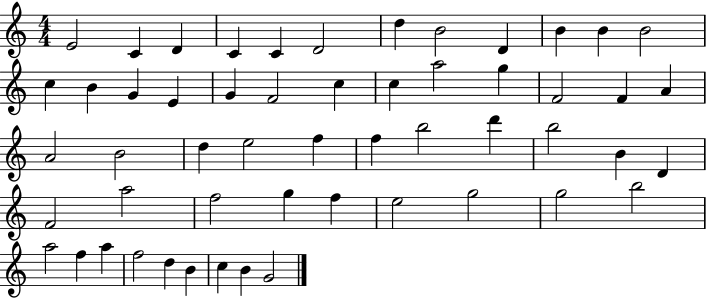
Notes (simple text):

E4/h C4/q D4/q C4/q C4/q D4/h D5/q B4/h D4/q B4/q B4/q B4/h C5/q B4/q G4/q E4/q G4/q F4/h C5/q C5/q A5/h G5/q F4/h F4/q A4/q A4/h B4/h D5/q E5/h F5/q F5/q B5/h D6/q B5/h B4/q D4/q F4/h A5/h F5/h G5/q F5/q E5/h G5/h G5/h B5/h A5/h F5/q A5/q F5/h D5/q B4/q C5/q B4/q G4/h